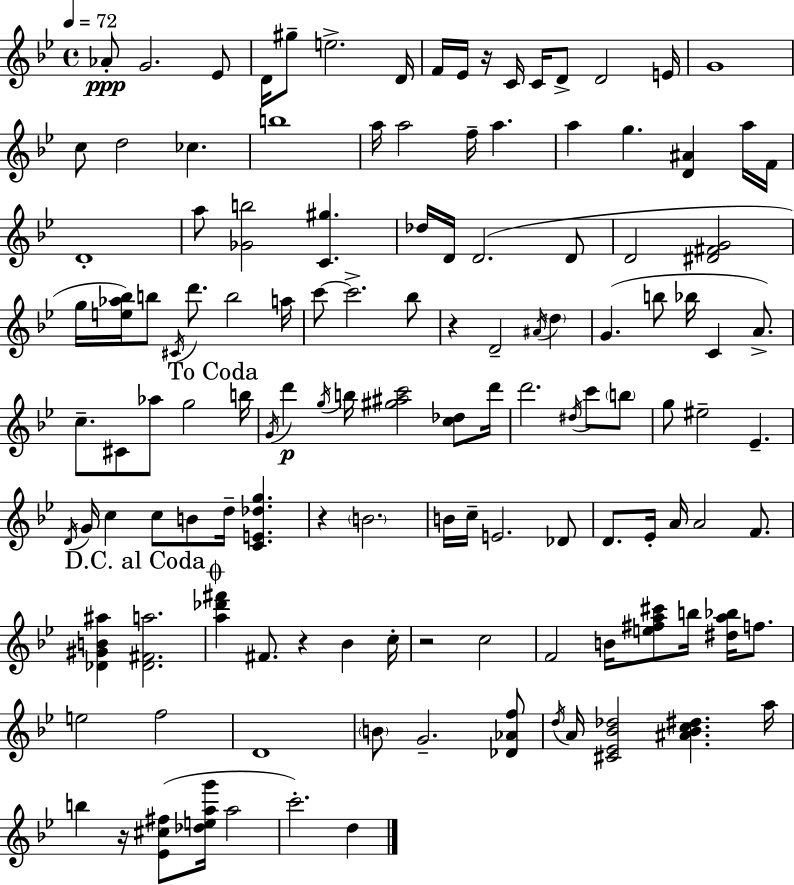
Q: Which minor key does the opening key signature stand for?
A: G minor